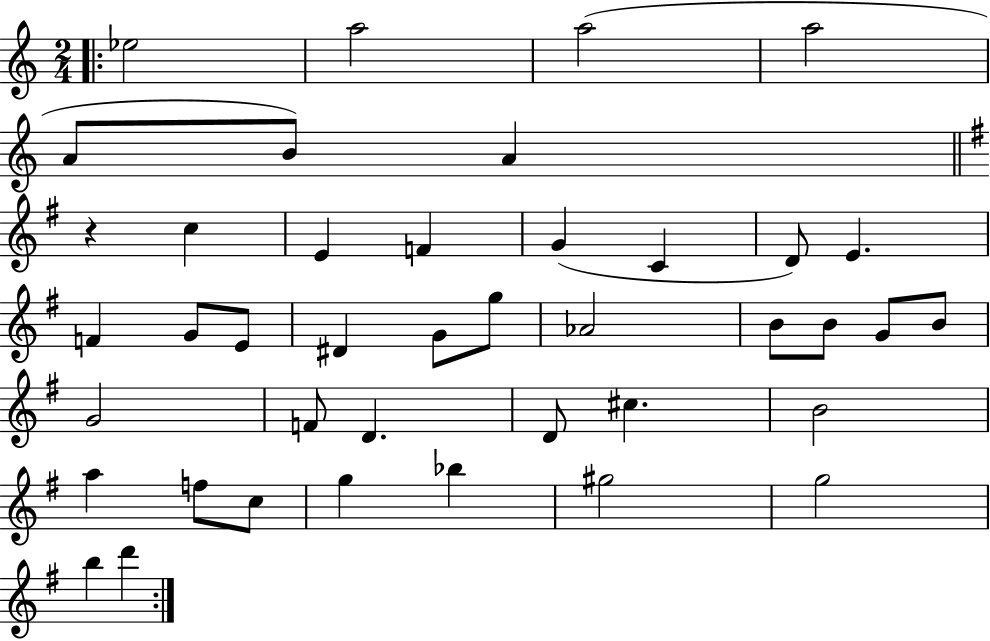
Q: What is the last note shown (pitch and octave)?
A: D6